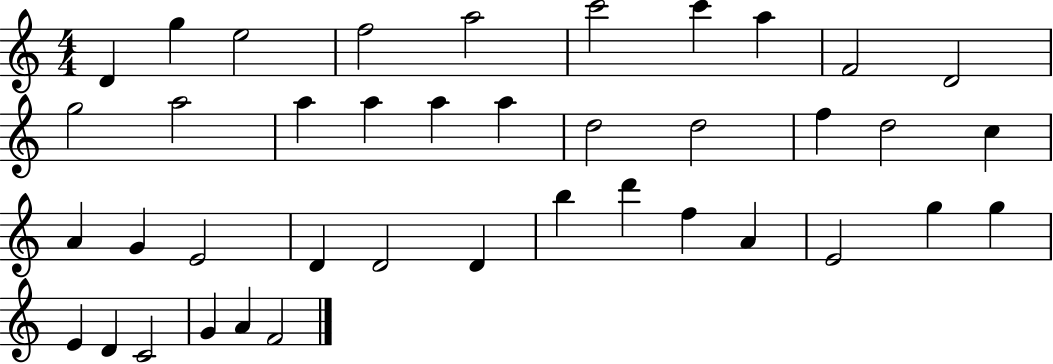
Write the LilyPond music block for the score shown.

{
  \clef treble
  \numericTimeSignature
  \time 4/4
  \key c \major
  d'4 g''4 e''2 | f''2 a''2 | c'''2 c'''4 a''4 | f'2 d'2 | \break g''2 a''2 | a''4 a''4 a''4 a''4 | d''2 d''2 | f''4 d''2 c''4 | \break a'4 g'4 e'2 | d'4 d'2 d'4 | b''4 d'''4 f''4 a'4 | e'2 g''4 g''4 | \break e'4 d'4 c'2 | g'4 a'4 f'2 | \bar "|."
}